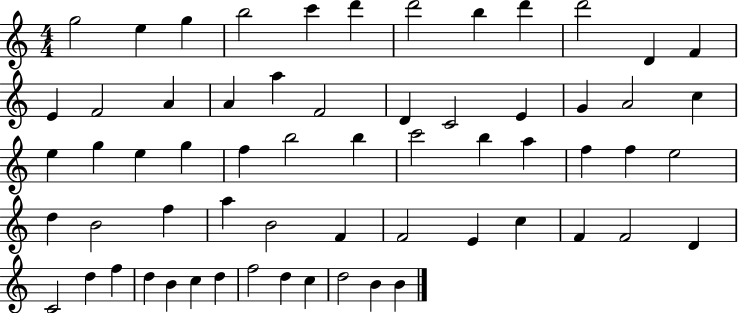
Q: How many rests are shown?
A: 0